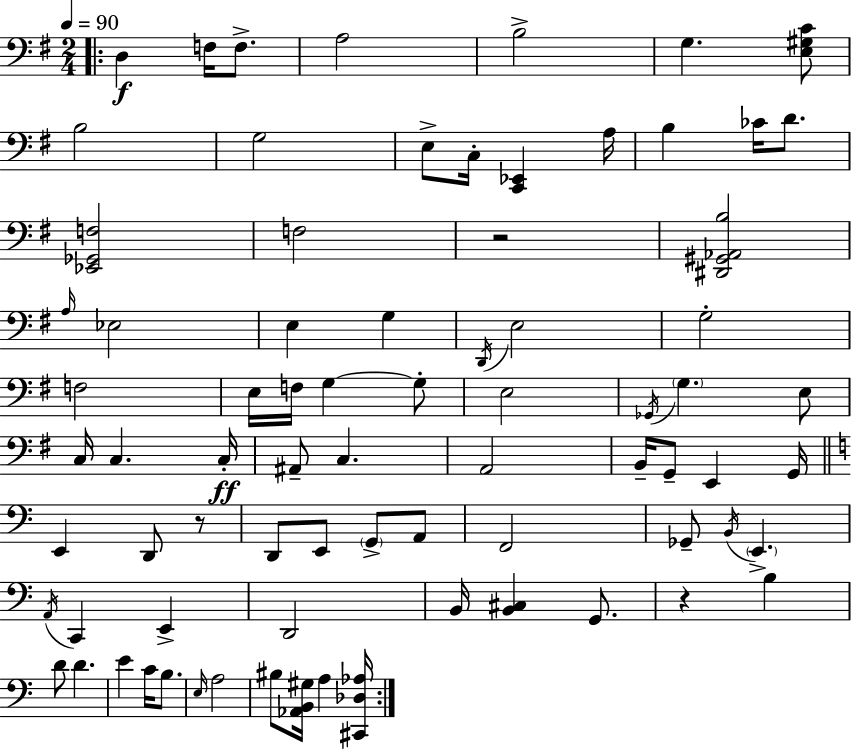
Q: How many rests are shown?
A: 3